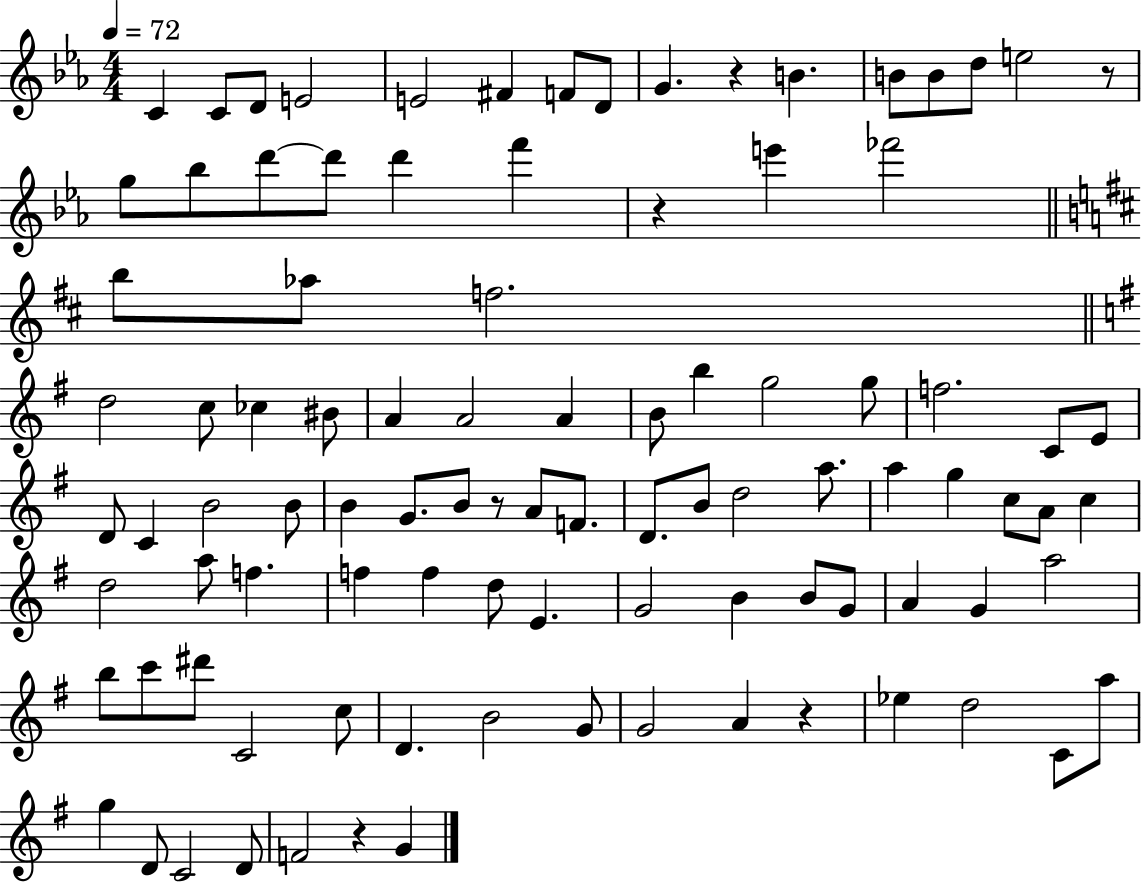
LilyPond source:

{
  \clef treble
  \numericTimeSignature
  \time 4/4
  \key ees \major
  \tempo 4 = 72
  c'4 c'8 d'8 e'2 | e'2 fis'4 f'8 d'8 | g'4. r4 b'4. | b'8 b'8 d''8 e''2 r8 | \break g''8 bes''8 d'''8~ d'''8 d'''4 f'''4 | r4 e'''4 fes'''2 | \bar "||" \break \key d \major b''8 aes''8 f''2. | \bar "||" \break \key g \major d''2 c''8 ces''4 bis'8 | a'4 a'2 a'4 | b'8 b''4 g''2 g''8 | f''2. c'8 e'8 | \break d'8 c'4 b'2 b'8 | b'4 g'8. b'8 r8 a'8 f'8. | d'8. b'8 d''2 a''8. | a''4 g''4 c''8 a'8 c''4 | \break d''2 a''8 f''4. | f''4 f''4 d''8 e'4. | g'2 b'4 b'8 g'8 | a'4 g'4 a''2 | \break b''8 c'''8 dis'''8 c'2 c''8 | d'4. b'2 g'8 | g'2 a'4 r4 | ees''4 d''2 c'8 a''8 | \break g''4 d'8 c'2 d'8 | f'2 r4 g'4 | \bar "|."
}